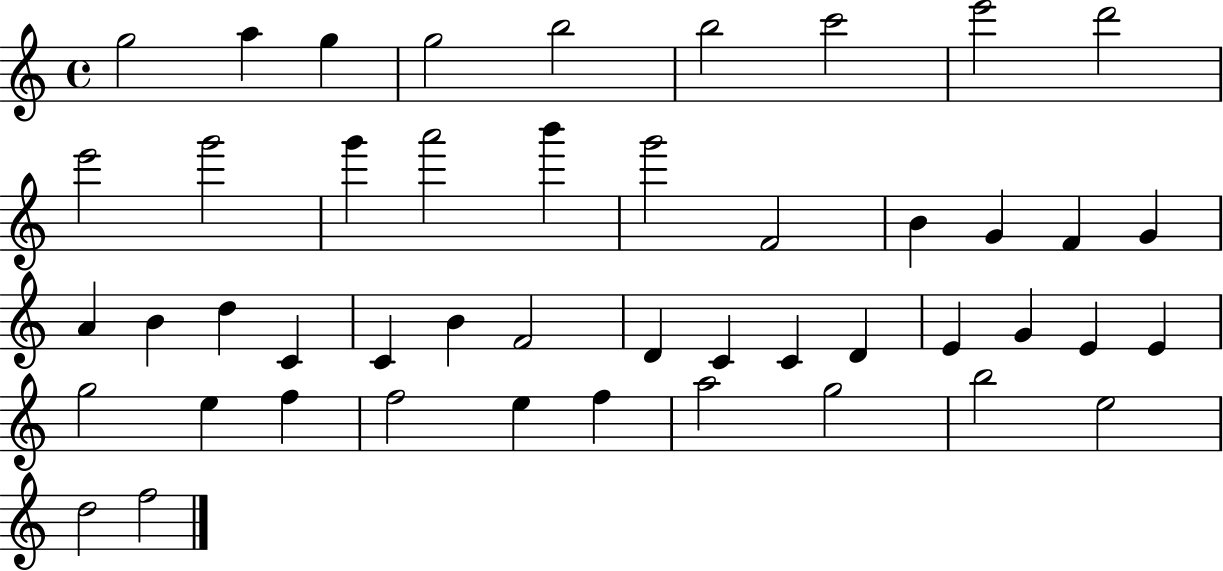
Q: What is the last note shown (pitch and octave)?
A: F5